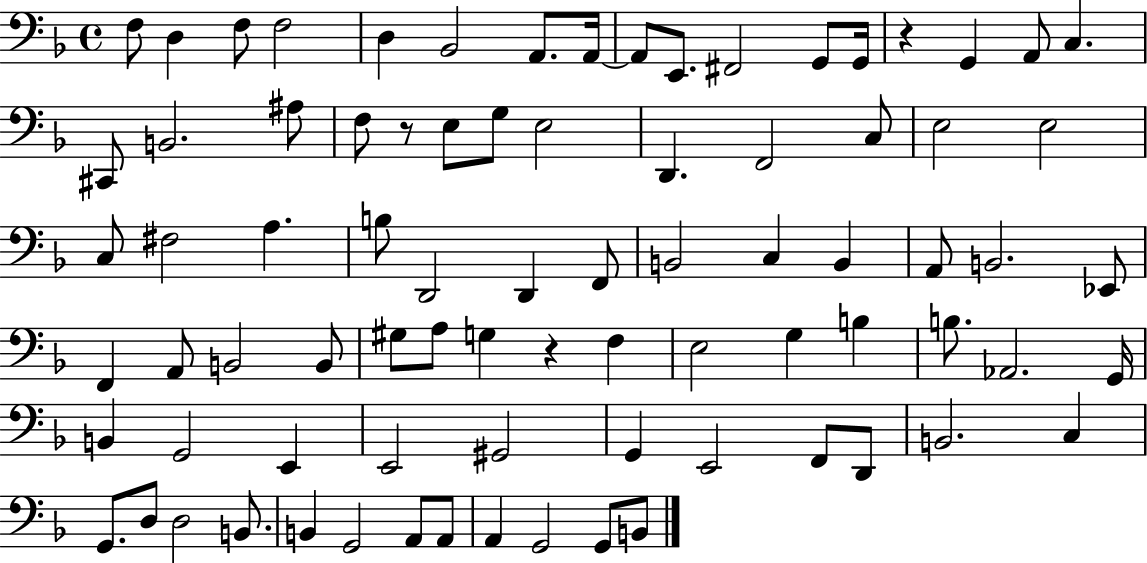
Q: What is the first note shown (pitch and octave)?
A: F3